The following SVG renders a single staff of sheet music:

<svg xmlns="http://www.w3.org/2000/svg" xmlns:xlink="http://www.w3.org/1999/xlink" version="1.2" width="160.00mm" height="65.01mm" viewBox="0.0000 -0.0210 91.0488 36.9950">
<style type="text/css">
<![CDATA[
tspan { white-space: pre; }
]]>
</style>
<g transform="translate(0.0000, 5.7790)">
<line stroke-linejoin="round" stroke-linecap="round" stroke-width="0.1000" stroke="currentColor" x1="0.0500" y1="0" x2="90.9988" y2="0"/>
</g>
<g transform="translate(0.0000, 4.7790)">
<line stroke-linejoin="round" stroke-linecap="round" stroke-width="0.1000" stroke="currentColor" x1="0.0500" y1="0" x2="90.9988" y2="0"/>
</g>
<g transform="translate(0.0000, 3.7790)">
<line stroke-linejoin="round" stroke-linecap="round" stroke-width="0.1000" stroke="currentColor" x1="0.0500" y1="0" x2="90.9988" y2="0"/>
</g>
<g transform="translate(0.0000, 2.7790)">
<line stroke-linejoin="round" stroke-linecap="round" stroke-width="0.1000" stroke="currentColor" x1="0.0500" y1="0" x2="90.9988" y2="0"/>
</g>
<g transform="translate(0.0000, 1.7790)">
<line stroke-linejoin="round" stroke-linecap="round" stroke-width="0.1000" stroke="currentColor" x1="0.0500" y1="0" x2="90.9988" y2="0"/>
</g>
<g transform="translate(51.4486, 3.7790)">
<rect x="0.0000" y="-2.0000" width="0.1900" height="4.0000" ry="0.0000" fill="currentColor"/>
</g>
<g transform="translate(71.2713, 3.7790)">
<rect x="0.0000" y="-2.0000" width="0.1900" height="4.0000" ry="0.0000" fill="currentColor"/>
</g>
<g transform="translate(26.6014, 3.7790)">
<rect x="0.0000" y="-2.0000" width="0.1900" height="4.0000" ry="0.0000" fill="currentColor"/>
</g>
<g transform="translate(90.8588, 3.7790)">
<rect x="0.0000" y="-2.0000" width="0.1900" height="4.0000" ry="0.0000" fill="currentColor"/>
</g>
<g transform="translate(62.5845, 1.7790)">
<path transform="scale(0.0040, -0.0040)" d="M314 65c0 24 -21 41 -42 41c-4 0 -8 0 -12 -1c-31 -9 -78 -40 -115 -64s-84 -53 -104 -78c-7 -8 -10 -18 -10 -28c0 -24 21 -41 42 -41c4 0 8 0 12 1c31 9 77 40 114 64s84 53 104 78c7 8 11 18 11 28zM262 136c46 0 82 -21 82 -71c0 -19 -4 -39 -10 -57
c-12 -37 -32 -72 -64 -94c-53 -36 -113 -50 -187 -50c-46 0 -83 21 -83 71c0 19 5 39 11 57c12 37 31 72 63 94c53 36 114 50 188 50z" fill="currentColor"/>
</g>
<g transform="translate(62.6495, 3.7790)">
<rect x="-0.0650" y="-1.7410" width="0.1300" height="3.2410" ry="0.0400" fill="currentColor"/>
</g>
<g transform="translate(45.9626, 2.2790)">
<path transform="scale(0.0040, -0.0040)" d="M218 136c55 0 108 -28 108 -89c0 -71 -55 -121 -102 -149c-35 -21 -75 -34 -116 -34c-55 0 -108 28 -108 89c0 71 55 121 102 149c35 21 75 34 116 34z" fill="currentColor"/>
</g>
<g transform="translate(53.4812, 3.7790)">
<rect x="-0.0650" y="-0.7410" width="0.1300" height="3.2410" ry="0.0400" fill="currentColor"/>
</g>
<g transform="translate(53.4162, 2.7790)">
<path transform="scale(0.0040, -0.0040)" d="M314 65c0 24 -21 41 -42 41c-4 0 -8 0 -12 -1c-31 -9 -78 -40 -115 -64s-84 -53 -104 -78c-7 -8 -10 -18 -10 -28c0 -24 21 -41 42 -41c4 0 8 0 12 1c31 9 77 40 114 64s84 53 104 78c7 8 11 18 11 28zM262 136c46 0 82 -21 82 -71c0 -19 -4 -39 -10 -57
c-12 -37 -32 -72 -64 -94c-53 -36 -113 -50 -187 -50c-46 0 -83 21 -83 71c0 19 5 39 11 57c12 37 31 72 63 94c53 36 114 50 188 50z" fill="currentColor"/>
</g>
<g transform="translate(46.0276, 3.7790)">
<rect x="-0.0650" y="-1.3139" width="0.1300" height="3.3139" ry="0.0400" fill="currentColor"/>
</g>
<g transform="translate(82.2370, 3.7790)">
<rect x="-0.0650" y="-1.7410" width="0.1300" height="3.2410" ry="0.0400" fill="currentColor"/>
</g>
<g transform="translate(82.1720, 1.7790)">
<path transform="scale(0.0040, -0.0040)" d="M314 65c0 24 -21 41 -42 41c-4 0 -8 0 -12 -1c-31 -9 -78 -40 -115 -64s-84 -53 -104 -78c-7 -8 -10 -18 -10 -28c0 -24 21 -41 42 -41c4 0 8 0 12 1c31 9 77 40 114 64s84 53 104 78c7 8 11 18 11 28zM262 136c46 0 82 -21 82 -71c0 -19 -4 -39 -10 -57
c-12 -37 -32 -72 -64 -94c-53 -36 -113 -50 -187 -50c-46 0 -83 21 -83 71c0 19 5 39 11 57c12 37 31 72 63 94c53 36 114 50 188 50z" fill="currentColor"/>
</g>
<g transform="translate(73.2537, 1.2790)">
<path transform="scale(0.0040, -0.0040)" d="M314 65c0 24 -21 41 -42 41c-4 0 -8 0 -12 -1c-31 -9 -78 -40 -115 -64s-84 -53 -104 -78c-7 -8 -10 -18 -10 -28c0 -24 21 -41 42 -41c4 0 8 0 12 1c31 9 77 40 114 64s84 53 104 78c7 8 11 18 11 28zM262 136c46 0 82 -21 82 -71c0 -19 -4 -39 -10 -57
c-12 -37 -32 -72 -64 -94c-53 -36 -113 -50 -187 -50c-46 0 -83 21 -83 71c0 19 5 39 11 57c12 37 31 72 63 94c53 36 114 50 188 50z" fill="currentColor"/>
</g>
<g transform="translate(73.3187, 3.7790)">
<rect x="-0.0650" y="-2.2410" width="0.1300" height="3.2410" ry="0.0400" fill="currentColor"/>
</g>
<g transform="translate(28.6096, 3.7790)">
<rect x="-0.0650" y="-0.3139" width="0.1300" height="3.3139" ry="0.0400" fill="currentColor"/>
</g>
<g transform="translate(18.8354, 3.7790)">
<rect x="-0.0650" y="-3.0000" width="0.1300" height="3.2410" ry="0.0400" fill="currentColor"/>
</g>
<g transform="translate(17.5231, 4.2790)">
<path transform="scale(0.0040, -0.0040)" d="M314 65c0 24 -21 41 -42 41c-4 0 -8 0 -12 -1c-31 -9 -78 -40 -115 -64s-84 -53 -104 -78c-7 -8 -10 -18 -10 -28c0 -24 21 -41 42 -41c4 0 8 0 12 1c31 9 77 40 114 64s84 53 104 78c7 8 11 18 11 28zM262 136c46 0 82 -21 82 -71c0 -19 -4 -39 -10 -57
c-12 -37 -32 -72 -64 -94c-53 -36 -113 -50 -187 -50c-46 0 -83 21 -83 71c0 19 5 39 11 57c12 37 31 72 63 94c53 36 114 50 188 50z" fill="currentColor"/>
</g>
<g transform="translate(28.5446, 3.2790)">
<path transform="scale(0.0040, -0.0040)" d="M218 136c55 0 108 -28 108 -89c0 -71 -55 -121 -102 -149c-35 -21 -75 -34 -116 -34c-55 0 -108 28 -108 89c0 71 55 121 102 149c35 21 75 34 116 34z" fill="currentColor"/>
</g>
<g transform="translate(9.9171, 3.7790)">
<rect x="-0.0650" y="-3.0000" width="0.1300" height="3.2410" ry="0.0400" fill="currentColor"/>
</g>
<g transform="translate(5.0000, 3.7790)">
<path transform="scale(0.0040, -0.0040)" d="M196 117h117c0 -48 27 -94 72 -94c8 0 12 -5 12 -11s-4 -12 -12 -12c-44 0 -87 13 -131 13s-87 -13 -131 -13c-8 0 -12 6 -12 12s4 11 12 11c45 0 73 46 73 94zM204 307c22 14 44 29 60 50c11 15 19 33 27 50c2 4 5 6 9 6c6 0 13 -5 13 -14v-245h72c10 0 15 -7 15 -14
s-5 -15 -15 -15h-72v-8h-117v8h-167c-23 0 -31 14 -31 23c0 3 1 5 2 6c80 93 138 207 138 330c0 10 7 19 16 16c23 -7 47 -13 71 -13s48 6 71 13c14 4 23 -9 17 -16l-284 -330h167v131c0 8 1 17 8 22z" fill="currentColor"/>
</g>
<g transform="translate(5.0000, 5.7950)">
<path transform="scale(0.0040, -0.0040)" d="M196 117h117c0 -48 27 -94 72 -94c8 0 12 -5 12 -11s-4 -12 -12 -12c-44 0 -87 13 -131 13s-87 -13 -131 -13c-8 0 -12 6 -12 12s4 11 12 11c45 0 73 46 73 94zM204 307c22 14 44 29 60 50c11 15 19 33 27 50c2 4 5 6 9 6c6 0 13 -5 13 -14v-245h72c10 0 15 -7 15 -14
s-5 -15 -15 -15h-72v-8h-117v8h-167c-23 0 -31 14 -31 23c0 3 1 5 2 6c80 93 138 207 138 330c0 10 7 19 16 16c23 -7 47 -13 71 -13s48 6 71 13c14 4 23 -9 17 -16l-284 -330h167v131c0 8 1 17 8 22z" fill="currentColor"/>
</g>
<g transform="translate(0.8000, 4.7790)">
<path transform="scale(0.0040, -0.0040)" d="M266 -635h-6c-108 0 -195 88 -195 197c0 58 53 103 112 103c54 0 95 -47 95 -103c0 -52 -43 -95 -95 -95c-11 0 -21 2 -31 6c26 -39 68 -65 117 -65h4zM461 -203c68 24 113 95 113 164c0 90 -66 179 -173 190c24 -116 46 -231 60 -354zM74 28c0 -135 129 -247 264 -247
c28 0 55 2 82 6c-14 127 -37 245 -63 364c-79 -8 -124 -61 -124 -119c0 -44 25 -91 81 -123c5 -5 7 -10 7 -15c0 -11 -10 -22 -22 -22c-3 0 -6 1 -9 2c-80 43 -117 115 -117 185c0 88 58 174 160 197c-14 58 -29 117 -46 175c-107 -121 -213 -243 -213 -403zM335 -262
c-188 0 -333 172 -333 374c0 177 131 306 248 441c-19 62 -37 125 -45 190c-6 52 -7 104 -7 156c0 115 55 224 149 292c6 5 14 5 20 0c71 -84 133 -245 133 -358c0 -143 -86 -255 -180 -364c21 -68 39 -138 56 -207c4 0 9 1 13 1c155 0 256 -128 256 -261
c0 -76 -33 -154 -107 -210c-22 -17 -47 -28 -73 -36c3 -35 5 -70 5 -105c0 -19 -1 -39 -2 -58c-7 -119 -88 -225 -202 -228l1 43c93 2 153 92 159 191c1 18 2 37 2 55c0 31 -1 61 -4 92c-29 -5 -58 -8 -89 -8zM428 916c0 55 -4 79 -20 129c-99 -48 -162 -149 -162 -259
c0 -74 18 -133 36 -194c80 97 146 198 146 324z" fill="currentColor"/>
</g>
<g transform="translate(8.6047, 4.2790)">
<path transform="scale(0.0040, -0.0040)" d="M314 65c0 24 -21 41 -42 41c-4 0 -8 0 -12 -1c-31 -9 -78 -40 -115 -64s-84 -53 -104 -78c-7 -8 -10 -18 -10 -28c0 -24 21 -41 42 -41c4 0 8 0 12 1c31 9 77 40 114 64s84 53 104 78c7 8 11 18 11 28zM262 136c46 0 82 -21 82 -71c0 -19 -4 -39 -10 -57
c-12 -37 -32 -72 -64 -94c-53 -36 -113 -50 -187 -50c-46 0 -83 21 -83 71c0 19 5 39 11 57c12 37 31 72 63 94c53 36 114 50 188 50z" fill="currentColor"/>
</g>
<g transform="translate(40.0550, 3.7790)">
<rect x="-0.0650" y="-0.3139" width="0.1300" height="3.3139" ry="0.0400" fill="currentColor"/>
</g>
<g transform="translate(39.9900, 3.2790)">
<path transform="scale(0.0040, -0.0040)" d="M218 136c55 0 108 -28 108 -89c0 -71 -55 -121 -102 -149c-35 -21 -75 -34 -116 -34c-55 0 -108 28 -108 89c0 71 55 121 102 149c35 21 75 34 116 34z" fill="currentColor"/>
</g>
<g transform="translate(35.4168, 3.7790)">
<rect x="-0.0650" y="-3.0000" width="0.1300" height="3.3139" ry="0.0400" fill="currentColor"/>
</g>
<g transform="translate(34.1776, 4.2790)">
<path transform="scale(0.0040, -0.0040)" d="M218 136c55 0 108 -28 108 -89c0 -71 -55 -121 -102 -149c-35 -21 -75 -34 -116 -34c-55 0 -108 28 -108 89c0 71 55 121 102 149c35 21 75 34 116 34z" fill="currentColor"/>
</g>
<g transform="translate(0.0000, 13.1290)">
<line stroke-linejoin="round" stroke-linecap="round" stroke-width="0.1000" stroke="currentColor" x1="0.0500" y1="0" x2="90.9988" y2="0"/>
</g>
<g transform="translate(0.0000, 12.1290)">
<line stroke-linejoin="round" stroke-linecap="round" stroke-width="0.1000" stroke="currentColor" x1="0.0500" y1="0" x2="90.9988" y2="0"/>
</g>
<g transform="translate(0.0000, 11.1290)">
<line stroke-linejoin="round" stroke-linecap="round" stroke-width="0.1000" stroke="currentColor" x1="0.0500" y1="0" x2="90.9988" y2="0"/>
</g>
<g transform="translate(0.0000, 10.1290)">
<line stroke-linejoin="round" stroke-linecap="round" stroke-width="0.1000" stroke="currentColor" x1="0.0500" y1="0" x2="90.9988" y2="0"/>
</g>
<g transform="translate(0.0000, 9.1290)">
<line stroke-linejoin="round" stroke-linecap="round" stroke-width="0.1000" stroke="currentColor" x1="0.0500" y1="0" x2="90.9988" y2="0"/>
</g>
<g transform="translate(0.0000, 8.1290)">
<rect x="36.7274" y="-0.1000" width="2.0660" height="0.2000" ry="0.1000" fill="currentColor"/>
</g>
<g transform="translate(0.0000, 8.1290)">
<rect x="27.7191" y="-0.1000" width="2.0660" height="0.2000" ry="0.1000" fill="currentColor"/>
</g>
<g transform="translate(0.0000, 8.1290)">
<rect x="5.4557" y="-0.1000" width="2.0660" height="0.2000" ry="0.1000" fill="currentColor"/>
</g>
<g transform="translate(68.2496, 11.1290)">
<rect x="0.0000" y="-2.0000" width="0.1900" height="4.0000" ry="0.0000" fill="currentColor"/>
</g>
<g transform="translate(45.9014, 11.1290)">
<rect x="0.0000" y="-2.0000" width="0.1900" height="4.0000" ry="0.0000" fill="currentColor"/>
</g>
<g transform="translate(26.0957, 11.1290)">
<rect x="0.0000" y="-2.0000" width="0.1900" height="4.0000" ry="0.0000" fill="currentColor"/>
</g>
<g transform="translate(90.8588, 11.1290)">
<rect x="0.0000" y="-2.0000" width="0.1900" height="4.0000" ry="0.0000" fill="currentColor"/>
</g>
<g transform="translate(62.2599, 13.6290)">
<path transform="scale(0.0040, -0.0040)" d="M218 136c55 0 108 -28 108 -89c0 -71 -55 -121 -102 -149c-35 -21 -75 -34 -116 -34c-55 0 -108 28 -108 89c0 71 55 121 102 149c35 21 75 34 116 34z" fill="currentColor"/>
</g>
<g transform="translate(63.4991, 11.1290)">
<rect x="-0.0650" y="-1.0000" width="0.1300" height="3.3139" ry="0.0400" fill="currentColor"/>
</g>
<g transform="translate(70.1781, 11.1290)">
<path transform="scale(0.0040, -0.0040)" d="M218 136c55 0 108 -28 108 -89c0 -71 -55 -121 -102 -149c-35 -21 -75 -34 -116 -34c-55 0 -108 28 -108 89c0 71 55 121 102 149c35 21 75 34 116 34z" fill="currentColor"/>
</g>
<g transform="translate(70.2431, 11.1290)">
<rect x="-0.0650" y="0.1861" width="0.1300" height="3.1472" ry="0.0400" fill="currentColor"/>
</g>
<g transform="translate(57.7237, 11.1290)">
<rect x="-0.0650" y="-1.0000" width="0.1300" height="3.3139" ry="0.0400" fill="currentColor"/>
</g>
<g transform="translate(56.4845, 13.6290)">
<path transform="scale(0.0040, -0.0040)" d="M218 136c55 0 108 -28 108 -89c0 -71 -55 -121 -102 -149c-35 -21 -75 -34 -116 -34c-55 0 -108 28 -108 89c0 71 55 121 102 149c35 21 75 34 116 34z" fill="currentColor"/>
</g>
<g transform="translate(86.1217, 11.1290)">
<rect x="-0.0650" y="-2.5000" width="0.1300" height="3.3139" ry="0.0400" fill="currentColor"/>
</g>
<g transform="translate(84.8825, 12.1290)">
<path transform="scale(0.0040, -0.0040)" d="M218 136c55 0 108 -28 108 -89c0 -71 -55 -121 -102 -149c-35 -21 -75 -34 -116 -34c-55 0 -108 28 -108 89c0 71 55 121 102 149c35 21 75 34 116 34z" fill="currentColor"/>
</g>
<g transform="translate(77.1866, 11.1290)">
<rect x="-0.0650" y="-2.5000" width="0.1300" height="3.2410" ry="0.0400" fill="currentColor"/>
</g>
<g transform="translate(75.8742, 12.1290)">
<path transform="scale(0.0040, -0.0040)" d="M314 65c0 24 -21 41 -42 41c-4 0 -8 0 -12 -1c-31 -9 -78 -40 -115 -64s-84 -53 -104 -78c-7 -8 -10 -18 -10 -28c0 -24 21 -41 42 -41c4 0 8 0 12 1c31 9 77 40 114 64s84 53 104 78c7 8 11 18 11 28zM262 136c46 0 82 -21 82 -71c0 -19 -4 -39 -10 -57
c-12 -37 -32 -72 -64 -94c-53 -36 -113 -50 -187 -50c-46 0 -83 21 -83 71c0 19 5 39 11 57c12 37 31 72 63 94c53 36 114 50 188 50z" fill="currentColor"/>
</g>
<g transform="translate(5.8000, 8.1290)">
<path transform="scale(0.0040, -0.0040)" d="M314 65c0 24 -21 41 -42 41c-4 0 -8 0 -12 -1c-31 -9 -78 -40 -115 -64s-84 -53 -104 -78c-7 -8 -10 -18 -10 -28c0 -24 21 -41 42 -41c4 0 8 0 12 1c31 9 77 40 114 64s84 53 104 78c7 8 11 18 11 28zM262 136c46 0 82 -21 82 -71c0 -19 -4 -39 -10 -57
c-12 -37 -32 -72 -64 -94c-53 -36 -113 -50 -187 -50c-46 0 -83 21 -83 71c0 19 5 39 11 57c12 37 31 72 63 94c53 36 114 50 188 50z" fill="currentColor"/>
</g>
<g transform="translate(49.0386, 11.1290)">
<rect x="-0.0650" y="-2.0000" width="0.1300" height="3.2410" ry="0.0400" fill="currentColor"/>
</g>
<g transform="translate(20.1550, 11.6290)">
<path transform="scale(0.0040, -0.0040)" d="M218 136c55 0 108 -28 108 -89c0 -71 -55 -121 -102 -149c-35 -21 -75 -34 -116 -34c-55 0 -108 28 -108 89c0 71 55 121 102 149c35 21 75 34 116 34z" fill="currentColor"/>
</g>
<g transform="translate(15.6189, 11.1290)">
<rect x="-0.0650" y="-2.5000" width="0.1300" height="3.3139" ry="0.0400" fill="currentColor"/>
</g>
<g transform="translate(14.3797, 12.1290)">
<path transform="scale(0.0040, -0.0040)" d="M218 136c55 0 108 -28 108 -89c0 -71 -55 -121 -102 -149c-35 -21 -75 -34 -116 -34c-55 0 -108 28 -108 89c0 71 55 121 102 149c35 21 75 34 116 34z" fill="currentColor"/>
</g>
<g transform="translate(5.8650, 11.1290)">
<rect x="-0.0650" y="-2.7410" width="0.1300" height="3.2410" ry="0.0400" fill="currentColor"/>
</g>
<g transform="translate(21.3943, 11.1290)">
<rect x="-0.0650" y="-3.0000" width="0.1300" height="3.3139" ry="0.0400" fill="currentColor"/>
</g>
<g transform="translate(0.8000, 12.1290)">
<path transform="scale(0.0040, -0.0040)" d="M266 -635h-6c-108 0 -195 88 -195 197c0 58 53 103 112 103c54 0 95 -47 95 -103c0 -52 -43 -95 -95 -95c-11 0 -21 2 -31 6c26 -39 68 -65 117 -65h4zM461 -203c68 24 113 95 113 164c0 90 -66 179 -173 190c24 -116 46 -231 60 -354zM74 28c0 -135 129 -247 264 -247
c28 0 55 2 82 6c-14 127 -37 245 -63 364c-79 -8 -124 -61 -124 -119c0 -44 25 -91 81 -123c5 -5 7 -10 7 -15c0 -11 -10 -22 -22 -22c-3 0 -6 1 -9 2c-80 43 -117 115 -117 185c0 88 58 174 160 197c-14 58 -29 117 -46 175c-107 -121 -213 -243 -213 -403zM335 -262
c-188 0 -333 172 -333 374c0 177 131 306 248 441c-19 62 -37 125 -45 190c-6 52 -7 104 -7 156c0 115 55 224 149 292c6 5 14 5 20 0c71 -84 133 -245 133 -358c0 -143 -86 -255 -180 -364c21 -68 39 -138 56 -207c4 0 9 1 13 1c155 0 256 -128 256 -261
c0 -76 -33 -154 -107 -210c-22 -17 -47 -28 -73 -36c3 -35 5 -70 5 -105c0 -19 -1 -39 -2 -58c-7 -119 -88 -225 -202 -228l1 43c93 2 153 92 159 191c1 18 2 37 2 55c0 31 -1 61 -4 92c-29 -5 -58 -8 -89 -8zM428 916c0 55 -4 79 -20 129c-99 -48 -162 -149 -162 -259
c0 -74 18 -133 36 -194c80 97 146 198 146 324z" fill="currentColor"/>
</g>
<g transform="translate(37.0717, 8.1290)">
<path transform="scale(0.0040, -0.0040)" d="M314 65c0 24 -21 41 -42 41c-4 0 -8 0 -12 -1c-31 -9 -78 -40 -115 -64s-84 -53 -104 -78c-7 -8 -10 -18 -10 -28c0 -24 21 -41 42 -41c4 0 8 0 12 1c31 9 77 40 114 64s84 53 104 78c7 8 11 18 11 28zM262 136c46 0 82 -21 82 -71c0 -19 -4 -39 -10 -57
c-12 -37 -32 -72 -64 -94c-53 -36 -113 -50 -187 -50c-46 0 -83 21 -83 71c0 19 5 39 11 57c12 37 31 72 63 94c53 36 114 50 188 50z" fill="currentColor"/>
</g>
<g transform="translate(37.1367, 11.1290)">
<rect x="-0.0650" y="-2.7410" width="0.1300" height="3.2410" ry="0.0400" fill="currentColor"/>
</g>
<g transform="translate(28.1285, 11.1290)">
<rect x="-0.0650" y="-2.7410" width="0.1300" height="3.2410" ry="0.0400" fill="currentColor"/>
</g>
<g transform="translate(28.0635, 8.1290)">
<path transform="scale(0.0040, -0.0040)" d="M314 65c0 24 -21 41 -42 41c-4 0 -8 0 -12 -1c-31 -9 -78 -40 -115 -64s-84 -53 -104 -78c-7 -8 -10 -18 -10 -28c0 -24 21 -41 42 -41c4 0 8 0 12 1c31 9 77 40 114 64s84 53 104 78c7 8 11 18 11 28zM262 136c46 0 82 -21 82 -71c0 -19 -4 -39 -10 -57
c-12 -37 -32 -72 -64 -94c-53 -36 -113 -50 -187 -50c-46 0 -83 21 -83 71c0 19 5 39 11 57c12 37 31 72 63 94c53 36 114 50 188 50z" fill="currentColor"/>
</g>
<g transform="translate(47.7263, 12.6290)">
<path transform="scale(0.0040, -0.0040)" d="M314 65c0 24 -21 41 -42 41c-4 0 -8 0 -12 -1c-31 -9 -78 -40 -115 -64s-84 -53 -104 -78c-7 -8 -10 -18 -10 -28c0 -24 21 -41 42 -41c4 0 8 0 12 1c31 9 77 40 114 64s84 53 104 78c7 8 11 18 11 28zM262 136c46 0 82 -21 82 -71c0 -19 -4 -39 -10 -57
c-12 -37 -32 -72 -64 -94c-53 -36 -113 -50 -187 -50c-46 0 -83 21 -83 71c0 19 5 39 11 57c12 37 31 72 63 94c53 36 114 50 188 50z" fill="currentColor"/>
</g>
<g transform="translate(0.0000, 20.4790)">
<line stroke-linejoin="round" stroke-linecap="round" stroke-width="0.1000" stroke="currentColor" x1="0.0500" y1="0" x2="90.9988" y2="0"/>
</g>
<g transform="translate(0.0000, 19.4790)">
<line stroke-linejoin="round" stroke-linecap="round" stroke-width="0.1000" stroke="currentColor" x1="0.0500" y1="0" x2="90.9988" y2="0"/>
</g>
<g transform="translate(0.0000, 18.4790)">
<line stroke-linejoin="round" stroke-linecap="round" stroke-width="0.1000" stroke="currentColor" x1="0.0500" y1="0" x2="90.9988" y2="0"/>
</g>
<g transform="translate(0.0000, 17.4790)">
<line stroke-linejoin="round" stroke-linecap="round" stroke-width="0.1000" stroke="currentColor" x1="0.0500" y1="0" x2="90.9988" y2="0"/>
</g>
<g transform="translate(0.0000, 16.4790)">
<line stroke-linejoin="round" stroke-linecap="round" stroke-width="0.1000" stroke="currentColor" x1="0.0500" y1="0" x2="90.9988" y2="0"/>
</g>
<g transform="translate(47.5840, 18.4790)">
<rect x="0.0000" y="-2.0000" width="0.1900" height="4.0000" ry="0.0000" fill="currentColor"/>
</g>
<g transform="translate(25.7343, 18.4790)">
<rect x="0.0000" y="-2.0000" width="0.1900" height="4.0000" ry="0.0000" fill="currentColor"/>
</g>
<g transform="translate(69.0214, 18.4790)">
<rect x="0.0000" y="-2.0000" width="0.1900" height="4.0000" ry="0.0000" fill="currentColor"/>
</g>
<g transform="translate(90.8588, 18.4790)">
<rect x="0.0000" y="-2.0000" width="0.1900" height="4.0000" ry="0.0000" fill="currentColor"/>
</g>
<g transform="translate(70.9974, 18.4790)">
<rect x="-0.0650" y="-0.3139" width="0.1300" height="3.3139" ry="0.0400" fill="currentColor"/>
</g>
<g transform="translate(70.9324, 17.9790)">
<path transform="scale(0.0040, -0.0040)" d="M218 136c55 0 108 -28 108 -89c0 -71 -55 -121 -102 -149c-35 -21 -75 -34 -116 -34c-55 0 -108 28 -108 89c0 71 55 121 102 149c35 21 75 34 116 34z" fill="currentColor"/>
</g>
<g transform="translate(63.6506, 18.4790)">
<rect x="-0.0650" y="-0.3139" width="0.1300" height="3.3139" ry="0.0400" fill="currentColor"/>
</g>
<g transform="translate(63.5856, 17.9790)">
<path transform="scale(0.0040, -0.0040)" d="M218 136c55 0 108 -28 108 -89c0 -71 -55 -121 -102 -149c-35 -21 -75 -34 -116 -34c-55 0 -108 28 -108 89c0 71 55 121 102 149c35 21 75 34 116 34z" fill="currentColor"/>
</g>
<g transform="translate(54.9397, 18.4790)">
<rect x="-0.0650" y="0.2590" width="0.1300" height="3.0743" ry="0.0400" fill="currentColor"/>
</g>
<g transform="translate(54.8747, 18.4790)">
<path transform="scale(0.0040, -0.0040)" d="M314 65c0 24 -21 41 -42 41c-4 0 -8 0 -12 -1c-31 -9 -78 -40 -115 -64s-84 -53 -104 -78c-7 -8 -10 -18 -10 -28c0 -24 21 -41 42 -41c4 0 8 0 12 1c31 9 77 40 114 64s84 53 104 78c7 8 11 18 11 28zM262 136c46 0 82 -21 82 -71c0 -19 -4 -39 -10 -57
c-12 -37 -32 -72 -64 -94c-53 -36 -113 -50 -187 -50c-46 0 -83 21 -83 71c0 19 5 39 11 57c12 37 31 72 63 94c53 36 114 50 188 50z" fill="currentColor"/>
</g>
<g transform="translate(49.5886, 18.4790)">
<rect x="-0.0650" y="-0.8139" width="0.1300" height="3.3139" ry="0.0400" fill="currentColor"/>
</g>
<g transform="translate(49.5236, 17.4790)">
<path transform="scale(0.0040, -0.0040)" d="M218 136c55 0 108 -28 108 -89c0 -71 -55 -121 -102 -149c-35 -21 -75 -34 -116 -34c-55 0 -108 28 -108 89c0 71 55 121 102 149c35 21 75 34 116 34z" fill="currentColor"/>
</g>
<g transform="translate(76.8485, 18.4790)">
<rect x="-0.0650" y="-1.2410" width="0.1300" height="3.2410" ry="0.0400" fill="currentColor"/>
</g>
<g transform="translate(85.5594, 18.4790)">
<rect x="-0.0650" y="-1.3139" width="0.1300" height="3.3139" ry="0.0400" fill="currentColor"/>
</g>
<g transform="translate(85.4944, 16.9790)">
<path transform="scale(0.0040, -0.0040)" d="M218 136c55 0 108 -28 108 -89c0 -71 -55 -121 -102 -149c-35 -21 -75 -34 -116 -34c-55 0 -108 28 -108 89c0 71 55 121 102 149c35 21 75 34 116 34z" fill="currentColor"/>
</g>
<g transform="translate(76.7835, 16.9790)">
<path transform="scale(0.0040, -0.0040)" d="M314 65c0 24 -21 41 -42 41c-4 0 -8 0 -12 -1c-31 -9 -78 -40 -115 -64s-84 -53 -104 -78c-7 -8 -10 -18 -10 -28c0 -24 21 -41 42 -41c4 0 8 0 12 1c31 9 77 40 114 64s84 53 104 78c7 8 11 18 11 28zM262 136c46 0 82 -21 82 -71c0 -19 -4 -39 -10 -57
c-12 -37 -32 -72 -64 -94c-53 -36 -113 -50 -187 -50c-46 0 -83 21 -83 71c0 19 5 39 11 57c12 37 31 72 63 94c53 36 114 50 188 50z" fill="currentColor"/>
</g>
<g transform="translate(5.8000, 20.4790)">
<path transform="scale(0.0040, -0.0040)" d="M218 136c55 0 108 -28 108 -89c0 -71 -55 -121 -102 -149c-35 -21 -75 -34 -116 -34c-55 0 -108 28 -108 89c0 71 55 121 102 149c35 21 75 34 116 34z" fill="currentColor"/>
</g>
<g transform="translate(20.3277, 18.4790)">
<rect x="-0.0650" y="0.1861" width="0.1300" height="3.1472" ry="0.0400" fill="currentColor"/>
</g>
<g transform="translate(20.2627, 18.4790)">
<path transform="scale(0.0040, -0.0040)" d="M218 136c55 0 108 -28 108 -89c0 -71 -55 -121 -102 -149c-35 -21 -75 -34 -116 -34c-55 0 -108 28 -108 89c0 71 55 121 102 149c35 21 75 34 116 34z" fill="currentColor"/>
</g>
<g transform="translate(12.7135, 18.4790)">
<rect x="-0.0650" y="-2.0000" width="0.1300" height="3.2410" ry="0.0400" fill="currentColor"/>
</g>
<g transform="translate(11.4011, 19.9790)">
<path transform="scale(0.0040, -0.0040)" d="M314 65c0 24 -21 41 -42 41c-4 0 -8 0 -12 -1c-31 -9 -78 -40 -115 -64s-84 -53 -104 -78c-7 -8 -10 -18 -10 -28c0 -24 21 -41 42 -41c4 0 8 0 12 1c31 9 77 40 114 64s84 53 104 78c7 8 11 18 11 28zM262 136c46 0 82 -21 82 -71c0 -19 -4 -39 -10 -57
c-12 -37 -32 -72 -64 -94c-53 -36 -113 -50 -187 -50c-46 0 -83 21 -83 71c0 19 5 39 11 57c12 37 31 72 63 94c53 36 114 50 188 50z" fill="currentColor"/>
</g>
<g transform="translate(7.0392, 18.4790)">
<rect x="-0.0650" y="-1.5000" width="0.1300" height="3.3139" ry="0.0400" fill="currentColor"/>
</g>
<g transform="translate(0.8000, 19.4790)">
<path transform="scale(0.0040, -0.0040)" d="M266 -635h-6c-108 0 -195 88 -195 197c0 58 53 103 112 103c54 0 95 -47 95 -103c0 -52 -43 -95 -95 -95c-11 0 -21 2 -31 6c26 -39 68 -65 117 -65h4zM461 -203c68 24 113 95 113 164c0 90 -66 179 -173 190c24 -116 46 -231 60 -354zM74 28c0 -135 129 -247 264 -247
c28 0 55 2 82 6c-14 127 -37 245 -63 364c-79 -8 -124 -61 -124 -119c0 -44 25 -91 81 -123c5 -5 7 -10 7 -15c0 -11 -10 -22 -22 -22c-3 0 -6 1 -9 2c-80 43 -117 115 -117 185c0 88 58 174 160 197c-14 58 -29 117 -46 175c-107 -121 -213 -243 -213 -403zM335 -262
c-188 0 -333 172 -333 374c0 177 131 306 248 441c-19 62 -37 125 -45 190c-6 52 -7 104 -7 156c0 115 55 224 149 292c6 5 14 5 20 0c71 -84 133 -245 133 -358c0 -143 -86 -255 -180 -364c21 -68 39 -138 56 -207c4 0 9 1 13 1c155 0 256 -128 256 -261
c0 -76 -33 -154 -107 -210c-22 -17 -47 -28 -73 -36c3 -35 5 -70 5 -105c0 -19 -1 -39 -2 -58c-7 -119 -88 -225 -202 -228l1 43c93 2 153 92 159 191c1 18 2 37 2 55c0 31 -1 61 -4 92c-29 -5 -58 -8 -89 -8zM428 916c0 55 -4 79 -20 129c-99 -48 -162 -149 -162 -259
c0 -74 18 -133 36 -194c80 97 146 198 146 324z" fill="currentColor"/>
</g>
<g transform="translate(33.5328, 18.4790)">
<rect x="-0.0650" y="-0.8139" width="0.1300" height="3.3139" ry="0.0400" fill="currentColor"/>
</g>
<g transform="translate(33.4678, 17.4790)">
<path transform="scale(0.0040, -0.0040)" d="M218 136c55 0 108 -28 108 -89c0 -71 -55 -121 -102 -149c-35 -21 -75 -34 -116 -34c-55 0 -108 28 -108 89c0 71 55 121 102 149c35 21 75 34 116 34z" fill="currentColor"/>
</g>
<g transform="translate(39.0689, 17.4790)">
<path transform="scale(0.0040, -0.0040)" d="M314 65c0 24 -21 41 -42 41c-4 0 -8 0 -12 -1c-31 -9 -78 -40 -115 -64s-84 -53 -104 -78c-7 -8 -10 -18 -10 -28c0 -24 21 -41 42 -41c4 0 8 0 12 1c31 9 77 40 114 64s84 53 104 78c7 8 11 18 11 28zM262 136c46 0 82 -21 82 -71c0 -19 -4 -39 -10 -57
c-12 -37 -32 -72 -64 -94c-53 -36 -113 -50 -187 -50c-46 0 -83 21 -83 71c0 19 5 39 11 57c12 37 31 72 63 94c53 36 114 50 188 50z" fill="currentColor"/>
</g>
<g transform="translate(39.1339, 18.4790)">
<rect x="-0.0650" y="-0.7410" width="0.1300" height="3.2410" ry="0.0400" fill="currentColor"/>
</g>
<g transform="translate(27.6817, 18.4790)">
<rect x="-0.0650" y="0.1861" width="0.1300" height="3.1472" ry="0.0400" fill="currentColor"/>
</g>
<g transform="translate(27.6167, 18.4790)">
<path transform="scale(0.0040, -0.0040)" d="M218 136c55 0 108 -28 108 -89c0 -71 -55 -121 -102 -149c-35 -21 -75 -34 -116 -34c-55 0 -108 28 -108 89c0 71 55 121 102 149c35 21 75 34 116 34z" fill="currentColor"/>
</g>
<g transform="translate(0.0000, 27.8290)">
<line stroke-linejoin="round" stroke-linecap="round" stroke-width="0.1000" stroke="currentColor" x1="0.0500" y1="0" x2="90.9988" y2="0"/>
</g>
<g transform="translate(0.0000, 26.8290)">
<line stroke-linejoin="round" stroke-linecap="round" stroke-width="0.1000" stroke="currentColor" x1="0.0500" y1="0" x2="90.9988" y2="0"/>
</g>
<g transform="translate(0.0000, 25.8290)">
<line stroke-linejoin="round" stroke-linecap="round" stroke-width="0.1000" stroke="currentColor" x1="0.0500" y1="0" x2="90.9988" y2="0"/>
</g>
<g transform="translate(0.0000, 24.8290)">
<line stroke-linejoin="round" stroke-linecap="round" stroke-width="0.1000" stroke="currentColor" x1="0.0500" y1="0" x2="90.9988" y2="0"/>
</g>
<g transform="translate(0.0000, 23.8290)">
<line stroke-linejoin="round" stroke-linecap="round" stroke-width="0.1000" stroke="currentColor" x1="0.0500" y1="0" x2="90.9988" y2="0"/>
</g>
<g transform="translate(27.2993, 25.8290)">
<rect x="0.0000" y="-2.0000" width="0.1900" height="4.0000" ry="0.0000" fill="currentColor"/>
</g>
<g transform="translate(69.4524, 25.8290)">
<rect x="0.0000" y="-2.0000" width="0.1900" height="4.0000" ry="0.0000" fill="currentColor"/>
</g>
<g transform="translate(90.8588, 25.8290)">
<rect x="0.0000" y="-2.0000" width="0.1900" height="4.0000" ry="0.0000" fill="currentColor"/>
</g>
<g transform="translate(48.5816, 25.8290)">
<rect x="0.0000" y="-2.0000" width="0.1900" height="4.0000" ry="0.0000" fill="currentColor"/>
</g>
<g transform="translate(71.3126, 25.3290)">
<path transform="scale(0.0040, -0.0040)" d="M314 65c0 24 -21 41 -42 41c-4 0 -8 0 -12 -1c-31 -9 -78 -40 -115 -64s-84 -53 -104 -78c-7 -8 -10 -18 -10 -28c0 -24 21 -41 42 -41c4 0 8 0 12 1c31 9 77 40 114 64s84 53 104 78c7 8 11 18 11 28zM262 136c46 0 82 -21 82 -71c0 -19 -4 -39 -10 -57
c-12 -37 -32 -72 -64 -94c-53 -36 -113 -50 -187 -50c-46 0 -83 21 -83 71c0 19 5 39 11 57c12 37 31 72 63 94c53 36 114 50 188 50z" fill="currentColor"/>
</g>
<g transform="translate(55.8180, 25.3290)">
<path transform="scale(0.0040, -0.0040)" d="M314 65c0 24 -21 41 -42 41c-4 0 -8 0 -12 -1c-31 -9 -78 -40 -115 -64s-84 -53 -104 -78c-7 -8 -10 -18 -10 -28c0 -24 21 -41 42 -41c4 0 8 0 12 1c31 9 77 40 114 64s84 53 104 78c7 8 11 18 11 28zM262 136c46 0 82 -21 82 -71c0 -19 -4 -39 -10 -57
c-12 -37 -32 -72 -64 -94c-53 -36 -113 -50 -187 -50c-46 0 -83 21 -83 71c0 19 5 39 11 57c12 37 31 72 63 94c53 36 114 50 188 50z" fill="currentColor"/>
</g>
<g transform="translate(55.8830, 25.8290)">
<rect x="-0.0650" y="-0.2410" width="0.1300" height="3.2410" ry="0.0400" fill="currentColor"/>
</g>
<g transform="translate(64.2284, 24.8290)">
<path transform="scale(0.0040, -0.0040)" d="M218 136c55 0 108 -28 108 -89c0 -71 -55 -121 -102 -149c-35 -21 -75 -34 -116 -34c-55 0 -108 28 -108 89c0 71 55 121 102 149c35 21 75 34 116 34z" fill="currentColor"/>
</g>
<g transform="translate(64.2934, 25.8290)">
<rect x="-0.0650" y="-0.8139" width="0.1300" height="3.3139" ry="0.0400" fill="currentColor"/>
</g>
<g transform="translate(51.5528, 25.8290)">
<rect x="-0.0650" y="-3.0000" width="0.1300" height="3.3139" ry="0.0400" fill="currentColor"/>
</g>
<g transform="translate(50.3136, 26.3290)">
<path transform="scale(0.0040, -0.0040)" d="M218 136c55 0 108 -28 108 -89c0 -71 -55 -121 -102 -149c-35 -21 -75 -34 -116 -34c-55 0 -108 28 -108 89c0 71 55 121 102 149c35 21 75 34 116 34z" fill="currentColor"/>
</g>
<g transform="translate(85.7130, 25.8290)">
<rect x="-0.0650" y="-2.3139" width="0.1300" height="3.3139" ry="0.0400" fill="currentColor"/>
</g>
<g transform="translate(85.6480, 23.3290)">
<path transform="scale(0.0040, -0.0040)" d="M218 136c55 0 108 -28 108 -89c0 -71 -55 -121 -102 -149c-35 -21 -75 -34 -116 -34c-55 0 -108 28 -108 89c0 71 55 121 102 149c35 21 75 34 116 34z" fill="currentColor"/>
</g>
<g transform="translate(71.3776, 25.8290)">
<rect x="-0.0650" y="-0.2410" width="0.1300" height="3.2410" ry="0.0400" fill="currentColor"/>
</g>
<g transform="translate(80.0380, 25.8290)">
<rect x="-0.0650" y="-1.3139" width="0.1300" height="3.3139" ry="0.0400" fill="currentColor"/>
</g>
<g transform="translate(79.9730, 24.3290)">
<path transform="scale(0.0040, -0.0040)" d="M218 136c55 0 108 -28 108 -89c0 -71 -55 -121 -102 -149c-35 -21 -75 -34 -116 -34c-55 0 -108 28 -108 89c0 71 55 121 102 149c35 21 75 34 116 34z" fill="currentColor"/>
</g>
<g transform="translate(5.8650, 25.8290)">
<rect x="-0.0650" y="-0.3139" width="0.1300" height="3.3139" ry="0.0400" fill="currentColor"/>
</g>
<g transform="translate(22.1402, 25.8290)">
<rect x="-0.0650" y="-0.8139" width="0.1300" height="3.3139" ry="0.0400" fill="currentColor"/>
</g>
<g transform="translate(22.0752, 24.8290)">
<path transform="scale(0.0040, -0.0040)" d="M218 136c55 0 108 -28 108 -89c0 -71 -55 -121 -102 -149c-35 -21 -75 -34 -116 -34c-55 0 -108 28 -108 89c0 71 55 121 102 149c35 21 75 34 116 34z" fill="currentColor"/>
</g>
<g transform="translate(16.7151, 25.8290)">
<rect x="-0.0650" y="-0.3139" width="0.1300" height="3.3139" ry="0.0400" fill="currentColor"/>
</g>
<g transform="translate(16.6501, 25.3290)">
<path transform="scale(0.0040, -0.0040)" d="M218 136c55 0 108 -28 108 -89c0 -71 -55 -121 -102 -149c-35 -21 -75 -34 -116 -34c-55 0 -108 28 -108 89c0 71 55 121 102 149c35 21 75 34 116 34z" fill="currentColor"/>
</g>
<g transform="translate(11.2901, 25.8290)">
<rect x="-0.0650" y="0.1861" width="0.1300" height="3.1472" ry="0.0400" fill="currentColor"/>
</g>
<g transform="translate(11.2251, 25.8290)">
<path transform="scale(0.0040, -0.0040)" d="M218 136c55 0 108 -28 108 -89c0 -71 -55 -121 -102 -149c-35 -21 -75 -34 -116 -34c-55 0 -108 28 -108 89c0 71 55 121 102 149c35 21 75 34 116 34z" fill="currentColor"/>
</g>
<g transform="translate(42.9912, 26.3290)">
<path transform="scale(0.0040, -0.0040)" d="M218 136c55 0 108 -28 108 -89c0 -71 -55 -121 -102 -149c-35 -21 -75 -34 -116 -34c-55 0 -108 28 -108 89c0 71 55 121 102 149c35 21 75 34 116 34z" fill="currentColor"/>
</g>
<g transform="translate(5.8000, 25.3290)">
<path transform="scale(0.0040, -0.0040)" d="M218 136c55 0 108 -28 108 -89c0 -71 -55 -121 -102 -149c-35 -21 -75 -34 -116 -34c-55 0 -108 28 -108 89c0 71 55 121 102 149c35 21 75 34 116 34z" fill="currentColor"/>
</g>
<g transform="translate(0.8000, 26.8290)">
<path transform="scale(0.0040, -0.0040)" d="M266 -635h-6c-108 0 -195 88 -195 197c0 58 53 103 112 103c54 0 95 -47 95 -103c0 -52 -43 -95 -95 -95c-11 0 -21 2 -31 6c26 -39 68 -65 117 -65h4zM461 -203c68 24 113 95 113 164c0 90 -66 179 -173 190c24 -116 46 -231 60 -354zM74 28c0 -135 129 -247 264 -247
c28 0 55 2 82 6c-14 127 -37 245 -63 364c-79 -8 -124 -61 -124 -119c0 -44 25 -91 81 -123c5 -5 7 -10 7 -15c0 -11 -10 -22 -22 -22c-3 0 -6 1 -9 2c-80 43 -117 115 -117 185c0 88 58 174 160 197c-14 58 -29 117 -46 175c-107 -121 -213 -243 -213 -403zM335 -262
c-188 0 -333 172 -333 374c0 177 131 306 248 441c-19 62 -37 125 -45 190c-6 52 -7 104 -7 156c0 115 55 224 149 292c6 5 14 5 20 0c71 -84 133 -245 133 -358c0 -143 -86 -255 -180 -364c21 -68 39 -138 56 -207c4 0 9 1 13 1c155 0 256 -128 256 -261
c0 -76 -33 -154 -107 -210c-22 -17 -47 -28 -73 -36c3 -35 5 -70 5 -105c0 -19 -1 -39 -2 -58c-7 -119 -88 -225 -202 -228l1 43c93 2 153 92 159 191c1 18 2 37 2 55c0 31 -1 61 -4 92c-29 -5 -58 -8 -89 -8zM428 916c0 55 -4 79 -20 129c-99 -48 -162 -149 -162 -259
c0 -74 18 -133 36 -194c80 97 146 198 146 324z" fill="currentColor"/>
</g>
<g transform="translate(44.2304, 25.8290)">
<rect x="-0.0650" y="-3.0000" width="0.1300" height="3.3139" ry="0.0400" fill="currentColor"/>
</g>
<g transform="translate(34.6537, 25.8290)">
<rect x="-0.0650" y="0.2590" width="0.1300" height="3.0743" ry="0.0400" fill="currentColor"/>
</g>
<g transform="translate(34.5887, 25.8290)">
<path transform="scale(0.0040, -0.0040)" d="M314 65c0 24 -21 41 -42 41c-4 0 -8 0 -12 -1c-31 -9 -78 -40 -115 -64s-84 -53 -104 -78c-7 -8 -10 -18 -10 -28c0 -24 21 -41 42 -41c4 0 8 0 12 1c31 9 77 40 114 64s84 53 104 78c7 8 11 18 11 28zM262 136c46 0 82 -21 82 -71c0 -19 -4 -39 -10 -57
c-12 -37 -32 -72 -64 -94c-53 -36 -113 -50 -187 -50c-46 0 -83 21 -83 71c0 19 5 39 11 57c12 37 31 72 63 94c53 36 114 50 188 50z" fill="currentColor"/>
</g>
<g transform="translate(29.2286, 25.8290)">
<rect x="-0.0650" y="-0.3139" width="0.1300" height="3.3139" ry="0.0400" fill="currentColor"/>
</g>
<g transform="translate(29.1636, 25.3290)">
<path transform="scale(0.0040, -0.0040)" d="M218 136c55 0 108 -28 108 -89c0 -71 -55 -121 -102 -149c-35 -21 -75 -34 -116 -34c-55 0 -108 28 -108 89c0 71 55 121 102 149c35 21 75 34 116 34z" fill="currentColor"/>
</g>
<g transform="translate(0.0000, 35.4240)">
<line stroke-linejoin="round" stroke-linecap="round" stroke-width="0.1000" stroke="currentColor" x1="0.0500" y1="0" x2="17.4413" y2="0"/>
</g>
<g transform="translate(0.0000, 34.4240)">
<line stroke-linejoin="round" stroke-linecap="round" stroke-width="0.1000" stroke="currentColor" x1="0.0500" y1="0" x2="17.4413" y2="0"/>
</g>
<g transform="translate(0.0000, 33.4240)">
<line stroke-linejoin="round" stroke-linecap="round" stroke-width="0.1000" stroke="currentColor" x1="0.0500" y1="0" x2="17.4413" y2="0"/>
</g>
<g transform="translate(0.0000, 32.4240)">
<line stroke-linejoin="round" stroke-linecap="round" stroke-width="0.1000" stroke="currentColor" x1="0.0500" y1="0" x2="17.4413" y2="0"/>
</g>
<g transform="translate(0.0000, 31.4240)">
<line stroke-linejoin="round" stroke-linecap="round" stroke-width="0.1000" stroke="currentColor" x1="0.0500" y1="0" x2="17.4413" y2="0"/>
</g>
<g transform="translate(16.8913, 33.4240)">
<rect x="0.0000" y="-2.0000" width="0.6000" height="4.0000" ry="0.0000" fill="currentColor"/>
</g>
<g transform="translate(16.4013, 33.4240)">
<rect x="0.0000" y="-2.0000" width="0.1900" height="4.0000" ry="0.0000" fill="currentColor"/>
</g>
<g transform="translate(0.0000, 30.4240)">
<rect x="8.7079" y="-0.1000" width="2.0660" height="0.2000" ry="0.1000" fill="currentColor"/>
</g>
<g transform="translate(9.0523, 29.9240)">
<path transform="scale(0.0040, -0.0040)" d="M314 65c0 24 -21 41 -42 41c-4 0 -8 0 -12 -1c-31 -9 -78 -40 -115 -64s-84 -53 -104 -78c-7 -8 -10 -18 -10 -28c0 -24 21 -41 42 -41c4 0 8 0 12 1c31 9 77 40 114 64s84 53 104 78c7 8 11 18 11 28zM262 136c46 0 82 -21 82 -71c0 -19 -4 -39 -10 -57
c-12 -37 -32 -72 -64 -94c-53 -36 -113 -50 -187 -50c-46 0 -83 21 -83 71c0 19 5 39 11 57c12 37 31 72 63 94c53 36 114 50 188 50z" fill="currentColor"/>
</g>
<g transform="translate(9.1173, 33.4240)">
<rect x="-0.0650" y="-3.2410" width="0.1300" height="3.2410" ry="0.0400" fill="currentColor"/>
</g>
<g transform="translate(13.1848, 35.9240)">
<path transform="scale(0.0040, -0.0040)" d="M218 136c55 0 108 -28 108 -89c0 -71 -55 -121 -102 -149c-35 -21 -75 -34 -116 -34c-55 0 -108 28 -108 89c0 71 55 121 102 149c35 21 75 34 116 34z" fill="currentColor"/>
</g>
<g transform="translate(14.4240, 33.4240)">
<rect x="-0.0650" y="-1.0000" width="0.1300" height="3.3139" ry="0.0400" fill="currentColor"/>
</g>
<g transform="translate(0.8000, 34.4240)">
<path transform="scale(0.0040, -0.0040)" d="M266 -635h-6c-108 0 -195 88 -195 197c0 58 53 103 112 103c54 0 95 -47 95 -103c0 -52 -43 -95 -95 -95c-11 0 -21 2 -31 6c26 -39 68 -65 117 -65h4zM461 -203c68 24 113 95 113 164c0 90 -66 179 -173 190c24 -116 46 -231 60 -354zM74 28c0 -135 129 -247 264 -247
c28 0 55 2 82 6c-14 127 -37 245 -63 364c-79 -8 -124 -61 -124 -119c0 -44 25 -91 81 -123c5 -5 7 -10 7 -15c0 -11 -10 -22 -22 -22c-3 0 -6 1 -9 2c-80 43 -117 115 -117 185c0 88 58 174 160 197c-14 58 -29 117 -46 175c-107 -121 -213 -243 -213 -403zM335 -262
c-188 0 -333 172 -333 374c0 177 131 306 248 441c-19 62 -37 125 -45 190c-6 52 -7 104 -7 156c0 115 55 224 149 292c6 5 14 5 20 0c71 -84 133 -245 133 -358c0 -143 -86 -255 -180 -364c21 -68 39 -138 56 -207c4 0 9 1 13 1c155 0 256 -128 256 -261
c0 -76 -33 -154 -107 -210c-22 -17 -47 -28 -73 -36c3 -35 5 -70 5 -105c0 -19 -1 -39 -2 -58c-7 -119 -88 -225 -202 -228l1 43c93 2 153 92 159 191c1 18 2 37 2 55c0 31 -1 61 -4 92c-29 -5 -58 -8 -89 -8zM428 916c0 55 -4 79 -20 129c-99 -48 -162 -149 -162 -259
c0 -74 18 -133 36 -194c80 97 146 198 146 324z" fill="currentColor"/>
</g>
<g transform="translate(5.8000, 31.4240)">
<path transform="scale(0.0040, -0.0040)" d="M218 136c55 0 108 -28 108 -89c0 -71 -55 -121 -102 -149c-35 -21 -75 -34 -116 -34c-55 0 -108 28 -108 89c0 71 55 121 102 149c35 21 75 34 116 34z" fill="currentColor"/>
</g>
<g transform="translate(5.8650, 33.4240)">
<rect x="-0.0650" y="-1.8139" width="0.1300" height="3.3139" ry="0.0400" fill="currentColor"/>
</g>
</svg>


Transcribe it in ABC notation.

X:1
T:
M:4/4
L:1/8
K:C
A4 A4 | c2 A2 c2 e2 | d4 f4 | g4 f4 |
a4 G2 A2 | a4 a4 | F4 D2 D2 | B2 G4 G2 |
E2 F4 B2 | B2 d2 d4 | d2 B4 c2 | c2 e4 e2 |
c2 B2 c2 d2 | c2 B4 A2 | A2 c4 d2 | c4 e2 g2 |
f2 b4 D2 |]